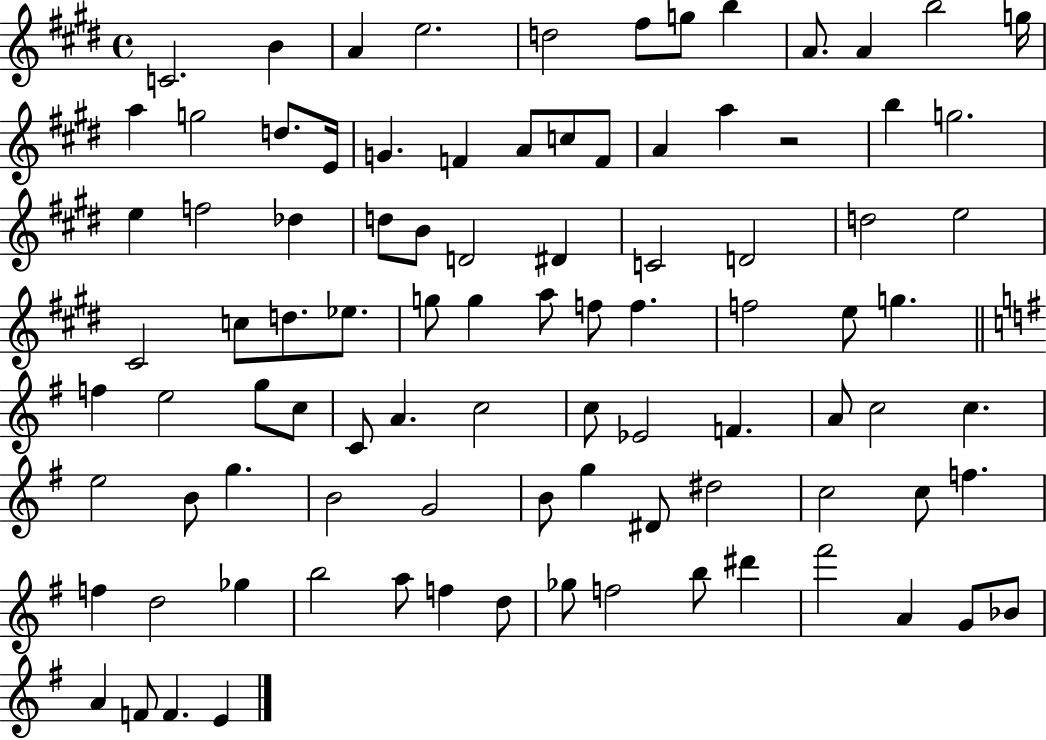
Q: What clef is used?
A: treble